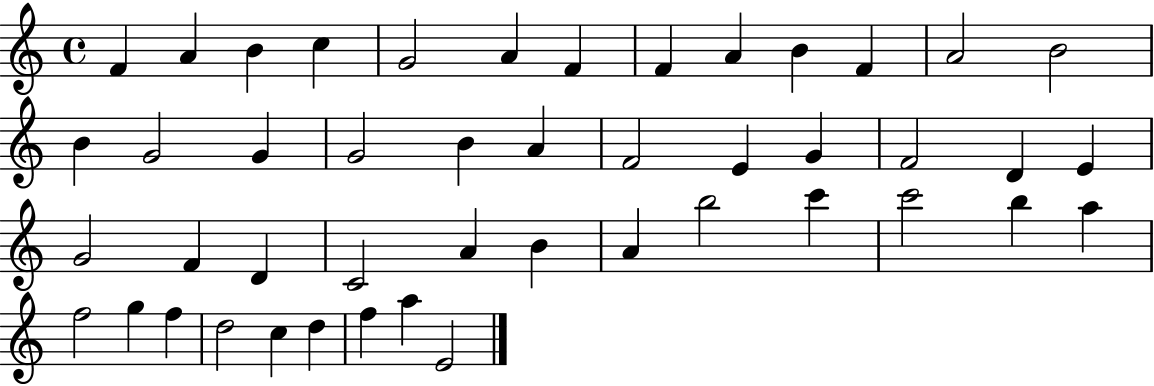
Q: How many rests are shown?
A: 0